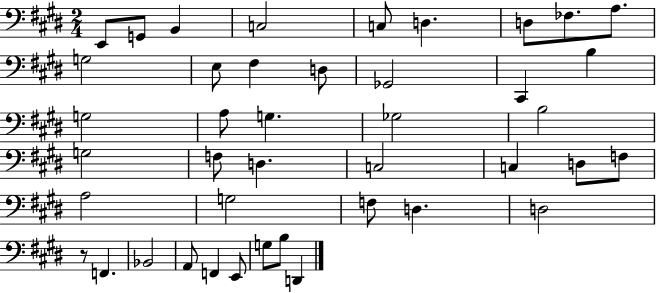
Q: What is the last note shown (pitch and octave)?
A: D2